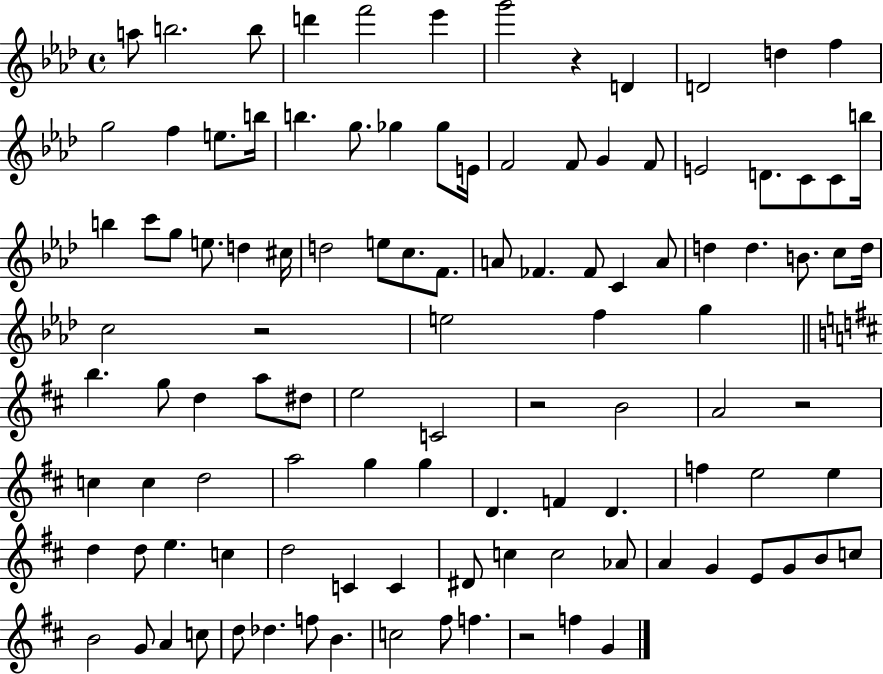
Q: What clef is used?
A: treble